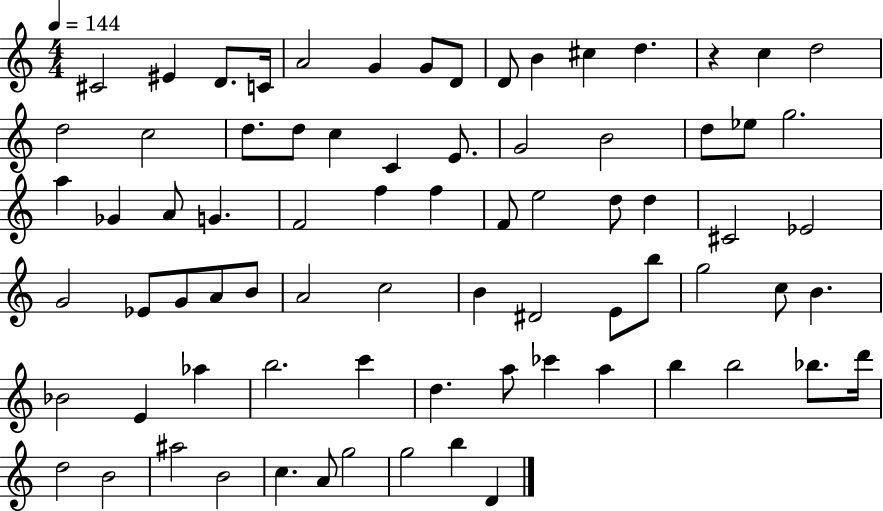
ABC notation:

X:1
T:
M:4/4
L:1/8
Q:1/4=144
K:C
^C4 ^E2 D3/2 =C/2 | A4 G2 G D | D B2 ^c2 d3 | z2 c2 d4 |
d4 c4 | d3/2 d c2 C2 E3/2 | G4 B4 | d _e g6 |
a2 _G2 A =G3 | F4 f2 f2 | F e4 d d2 | ^C4 _E4 |
G4 _E G A B | A4 c4 | B2 ^D4 E b | g4 c B3 |
_B4 E2 _a2 | b6 c'2 | d3 a _c'2 a2 | b2 b4 _b3/2 d'/2 |
d4 B4 | ^a4 B4 | c3 A g4 | g4 b2 D2 |]